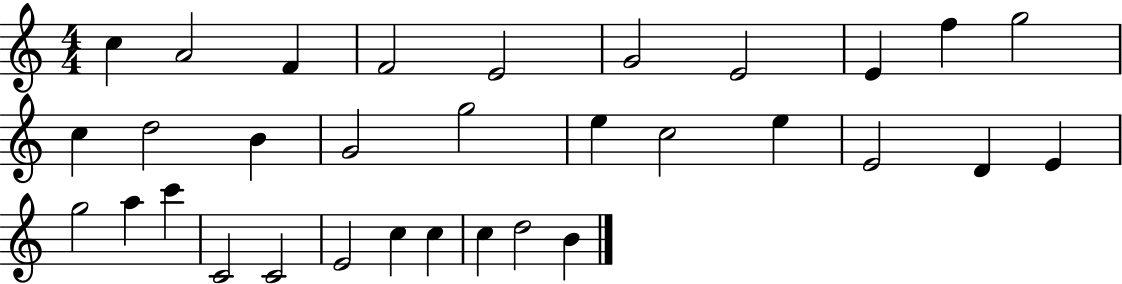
C5/q A4/h F4/q F4/h E4/h G4/h E4/h E4/q F5/q G5/h C5/q D5/h B4/q G4/h G5/h E5/q C5/h E5/q E4/h D4/q E4/q G5/h A5/q C6/q C4/h C4/h E4/h C5/q C5/q C5/q D5/h B4/q